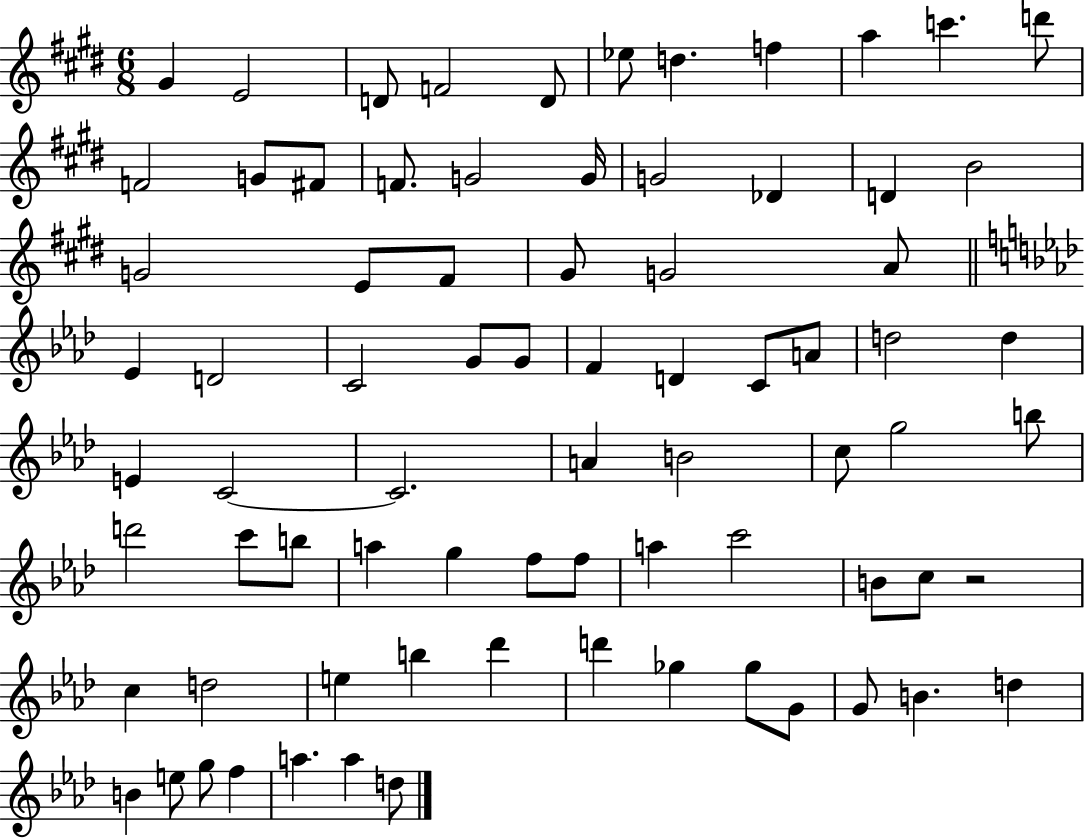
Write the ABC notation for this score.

X:1
T:
M:6/8
L:1/8
K:E
G2 E4 | =D =F4 =D | _e =d3 =f2 | a2 =c'3 =d' |
=F4 =G ^F | =F3/2 =G4 =G/2 | =G4 _D2 | =D2 B4 |
=G4 E F | G =G4 A ||
K:Fm
E2 =D4 | C4 G G | F2 =D2 C =A | =d4 =d2 |
=E2 C4- | C6 | =A2 =B4 | c g4 =b |
=d'4 c' =b | =a2 g2 f f | =a2 c'4 | =B c z4 |
c2 =d4 | =e2 =b2 d'2 | =d'2 _g2 _g =G | G =B3 =d2 |
=B2 =e g f2 | =a3 =a2 =d |]